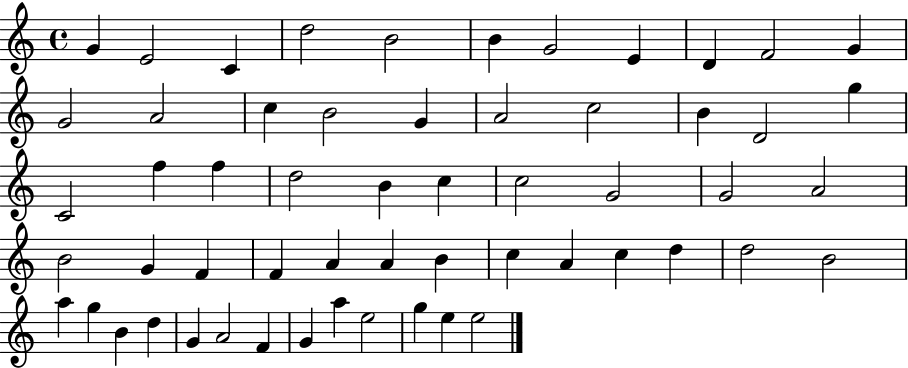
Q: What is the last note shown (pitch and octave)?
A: E5